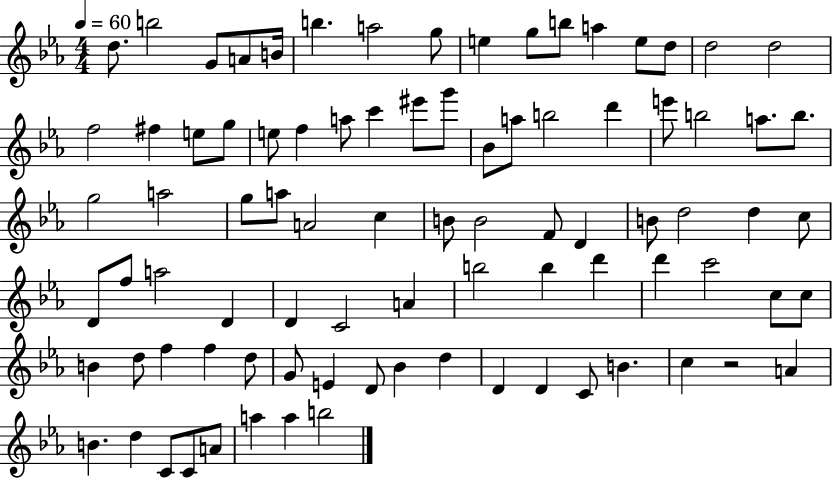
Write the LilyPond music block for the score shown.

{
  \clef treble
  \numericTimeSignature
  \time 4/4
  \key ees \major
  \tempo 4 = 60
  d''8. b''2 g'8 a'8 b'16 | b''4. a''2 g''8 | e''4 g''8 b''8 a''4 e''8 d''8 | d''2 d''2 | \break f''2 fis''4 e''8 g''8 | e''8 f''4 a''8 c'''4 eis'''8 g'''8 | bes'8 a''8 b''2 d'''4 | e'''8 b''2 a''8. b''8. | \break g''2 a''2 | g''8 a''8 a'2 c''4 | b'8 b'2 f'8 d'4 | b'8 d''2 d''4 c''8 | \break d'8 f''8 a''2 d'4 | d'4 c'2 a'4 | b''2 b''4 d'''4 | d'''4 c'''2 c''8 c''8 | \break b'4 d''8 f''4 f''4 d''8 | g'8 e'4 d'8 bes'4 d''4 | d'4 d'4 c'8 b'4. | c''4 r2 a'4 | \break b'4. d''4 c'8 c'8 a'8 | a''4 a''4 b''2 | \bar "|."
}